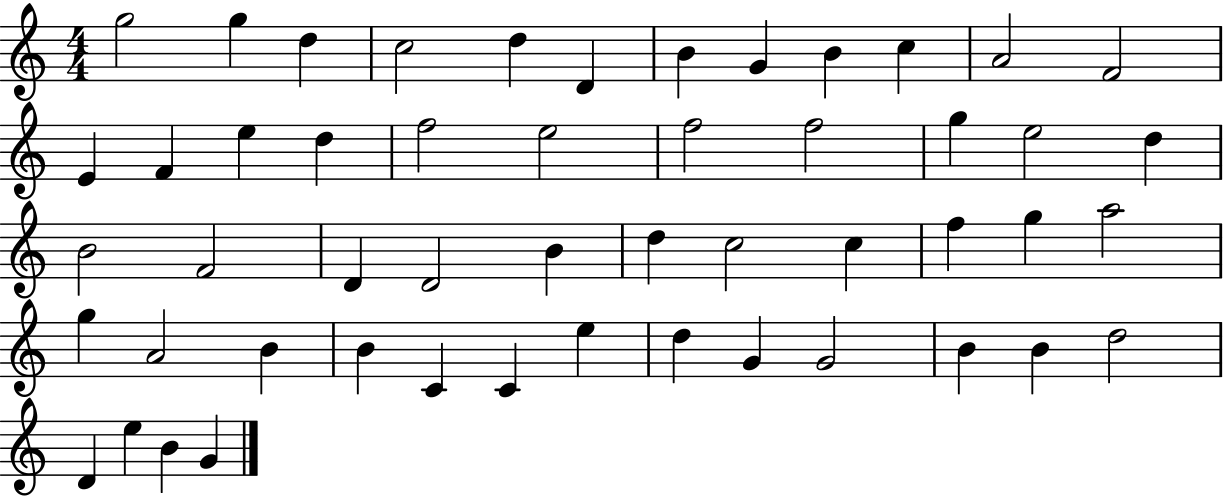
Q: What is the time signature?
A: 4/4